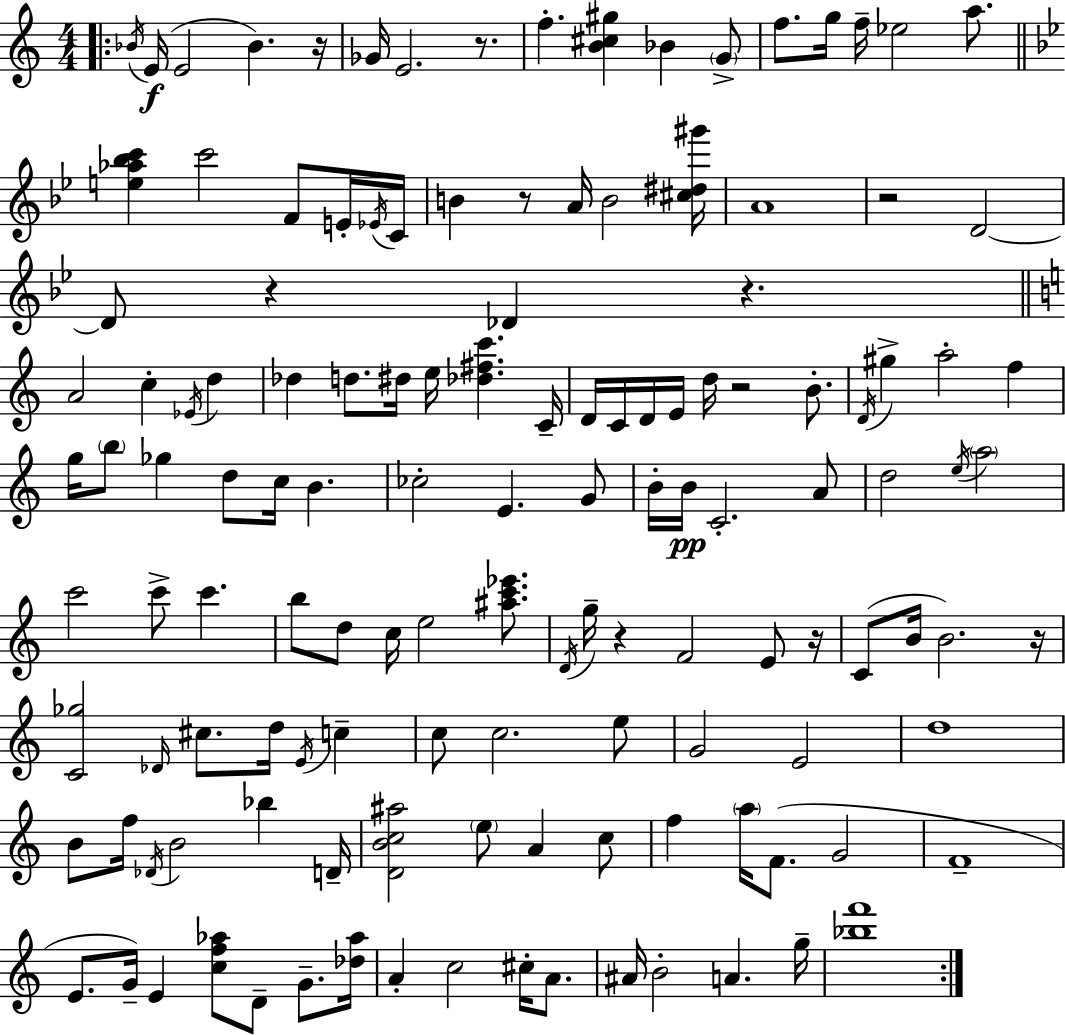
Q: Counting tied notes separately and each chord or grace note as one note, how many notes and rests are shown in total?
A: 133